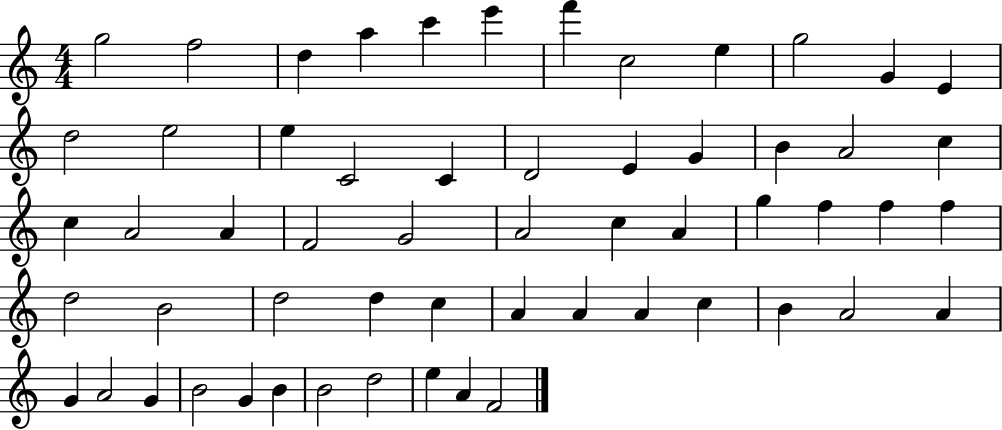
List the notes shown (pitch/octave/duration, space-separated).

G5/h F5/h D5/q A5/q C6/q E6/q F6/q C5/h E5/q G5/h G4/q E4/q D5/h E5/h E5/q C4/h C4/q D4/h E4/q G4/q B4/q A4/h C5/q C5/q A4/h A4/q F4/h G4/h A4/h C5/q A4/q G5/q F5/q F5/q F5/q D5/h B4/h D5/h D5/q C5/q A4/q A4/q A4/q C5/q B4/q A4/h A4/q G4/q A4/h G4/q B4/h G4/q B4/q B4/h D5/h E5/q A4/q F4/h